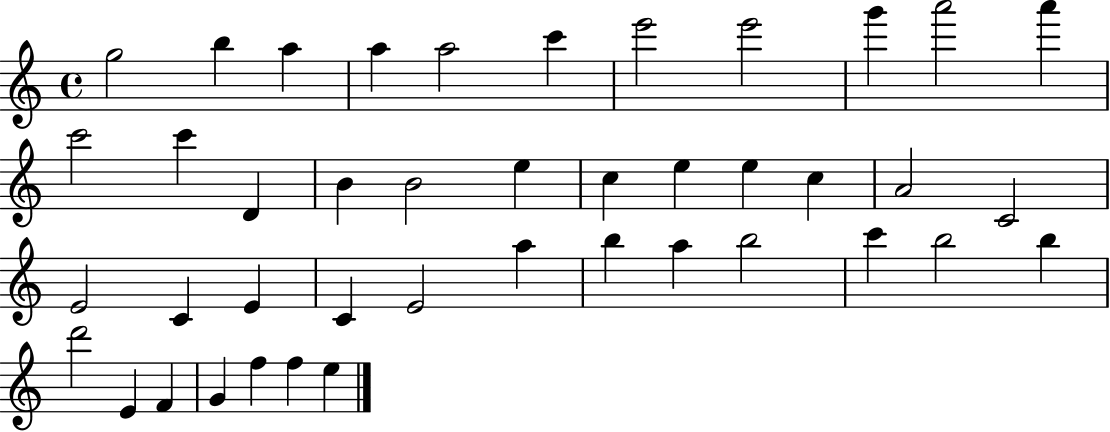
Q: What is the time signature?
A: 4/4